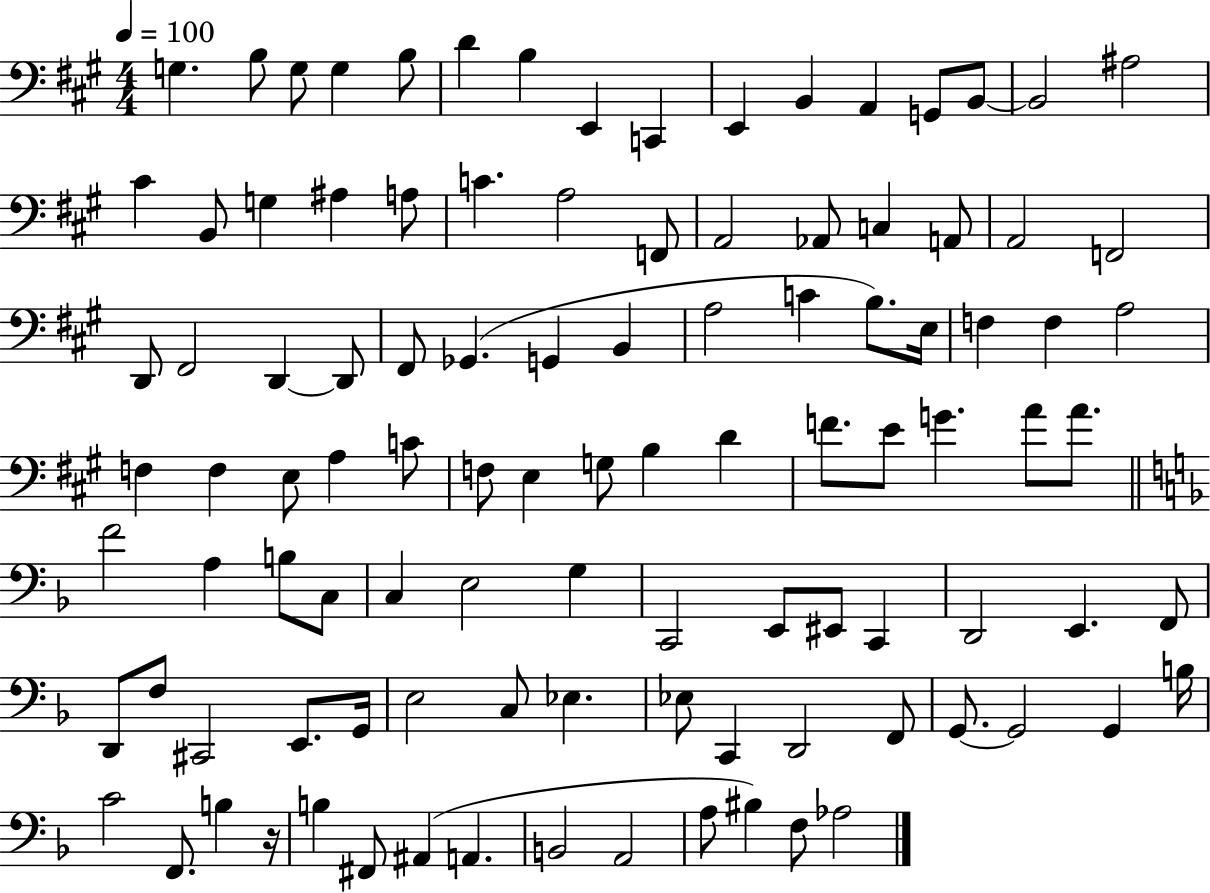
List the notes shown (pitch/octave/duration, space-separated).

G3/q. B3/e G3/e G3/q B3/e D4/q B3/q E2/q C2/q E2/q B2/q A2/q G2/e B2/e B2/h A#3/h C#4/q B2/e G3/q A#3/q A3/e C4/q. A3/h F2/e A2/h Ab2/e C3/q A2/e A2/h F2/h D2/e F#2/h D2/q D2/e F#2/e Gb2/q. G2/q B2/q A3/h C4/q B3/e. E3/s F3/q F3/q A3/h F3/q F3/q E3/e A3/q C4/e F3/e E3/q G3/e B3/q D4/q F4/e. E4/e G4/q. A4/e A4/e. F4/h A3/q B3/e C3/e C3/q E3/h G3/q C2/h E2/e E#2/e C2/q D2/h E2/q. F2/e D2/e F3/e C#2/h E2/e. G2/s E3/h C3/e Eb3/q. Eb3/e C2/q D2/h F2/e G2/e. G2/h G2/q B3/s C4/h F2/e. B3/q R/s B3/q F#2/e A#2/q A2/q. B2/h A2/h A3/e B#3/q F3/e Ab3/h